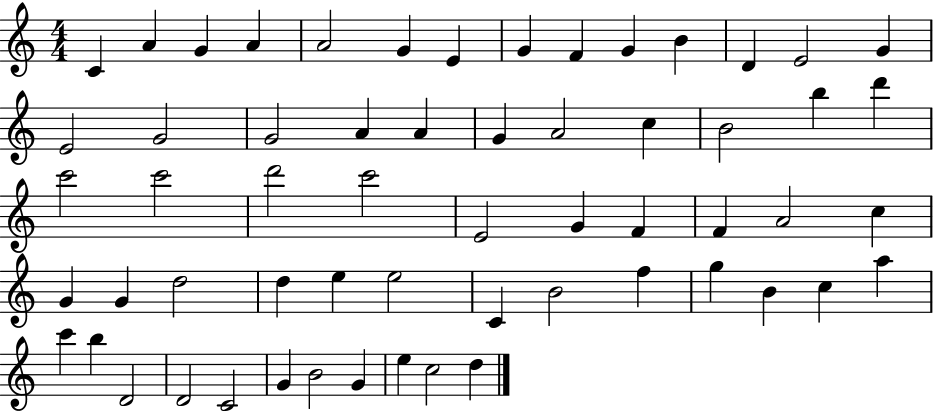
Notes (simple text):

C4/q A4/q G4/q A4/q A4/h G4/q E4/q G4/q F4/q G4/q B4/q D4/q E4/h G4/q E4/h G4/h G4/h A4/q A4/q G4/q A4/h C5/q B4/h B5/q D6/q C6/h C6/h D6/h C6/h E4/h G4/q F4/q F4/q A4/h C5/q G4/q G4/q D5/h D5/q E5/q E5/h C4/q B4/h F5/q G5/q B4/q C5/q A5/q C6/q B5/q D4/h D4/h C4/h G4/q B4/h G4/q E5/q C5/h D5/q